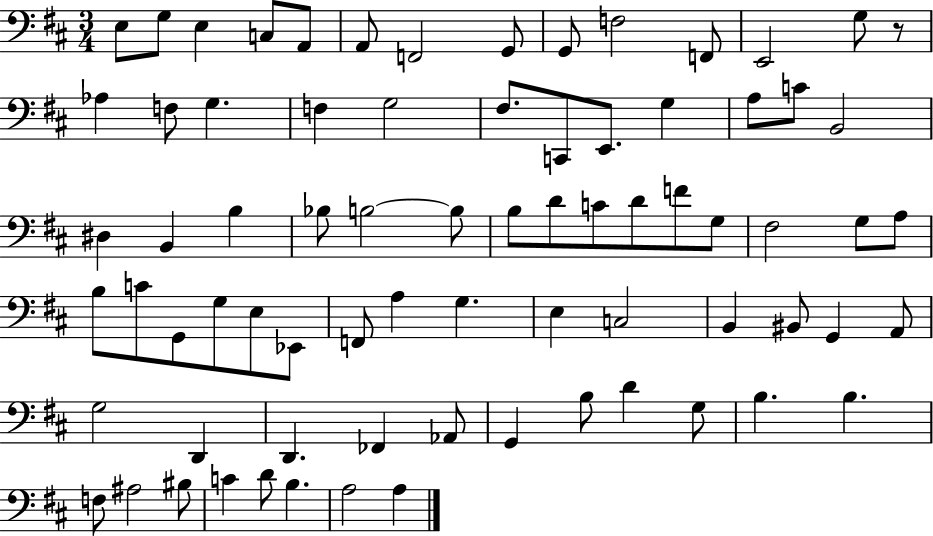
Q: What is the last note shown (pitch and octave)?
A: A3